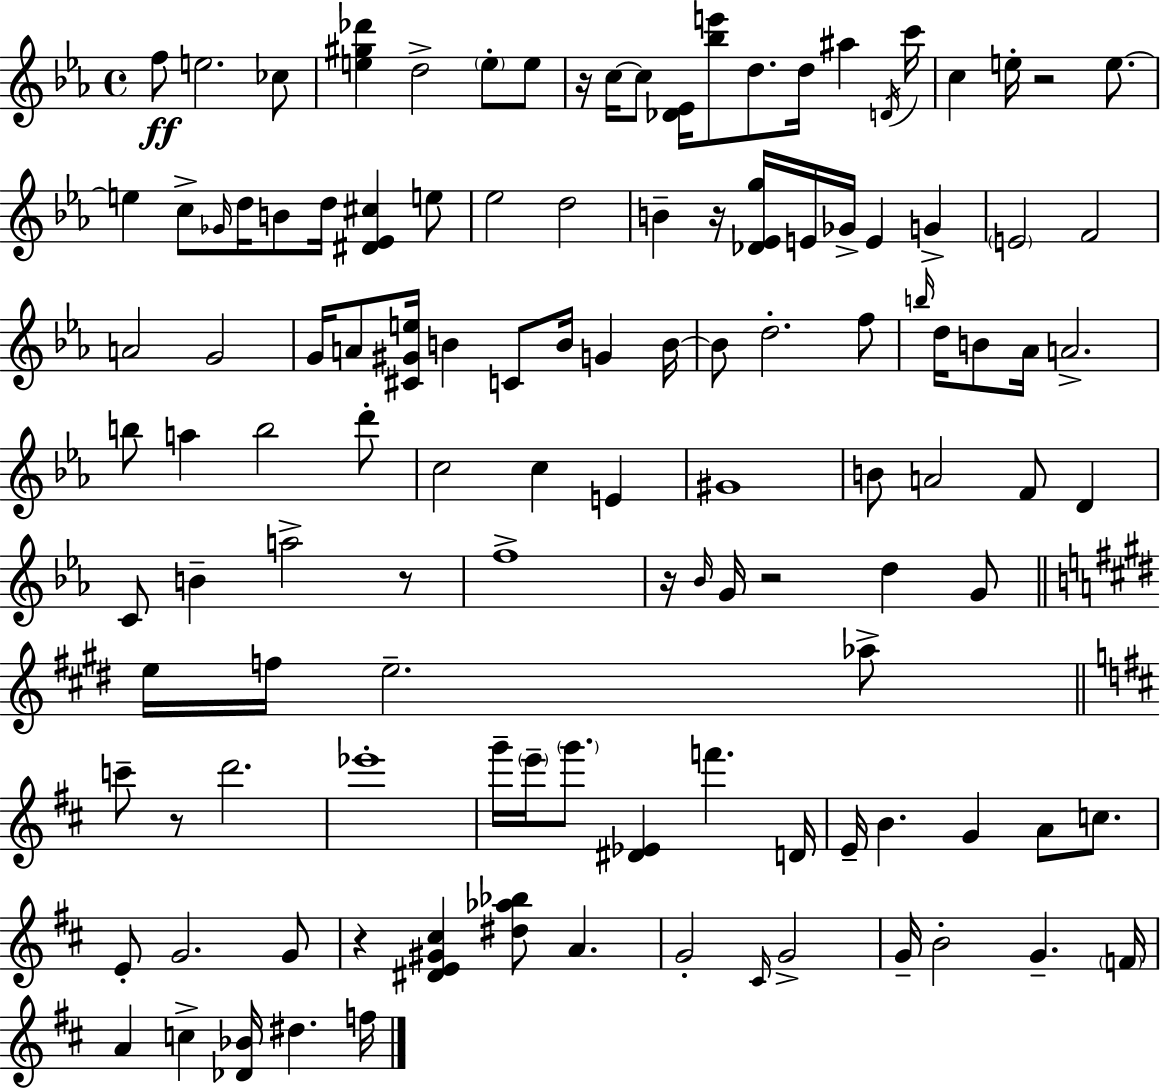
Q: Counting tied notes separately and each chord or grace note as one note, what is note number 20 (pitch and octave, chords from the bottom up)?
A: E5